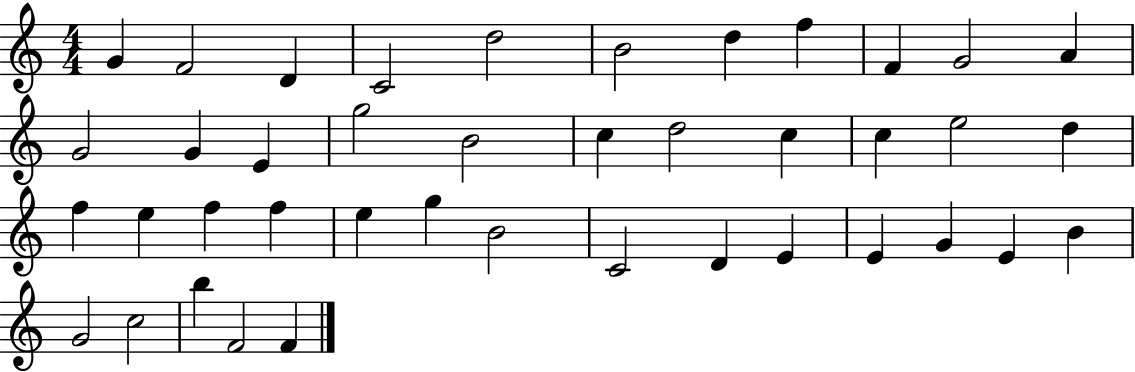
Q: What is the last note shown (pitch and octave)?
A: F4